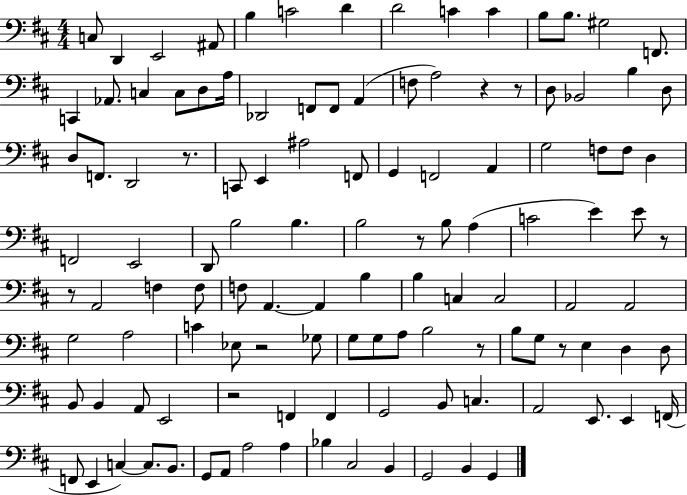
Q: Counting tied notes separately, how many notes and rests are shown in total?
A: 119